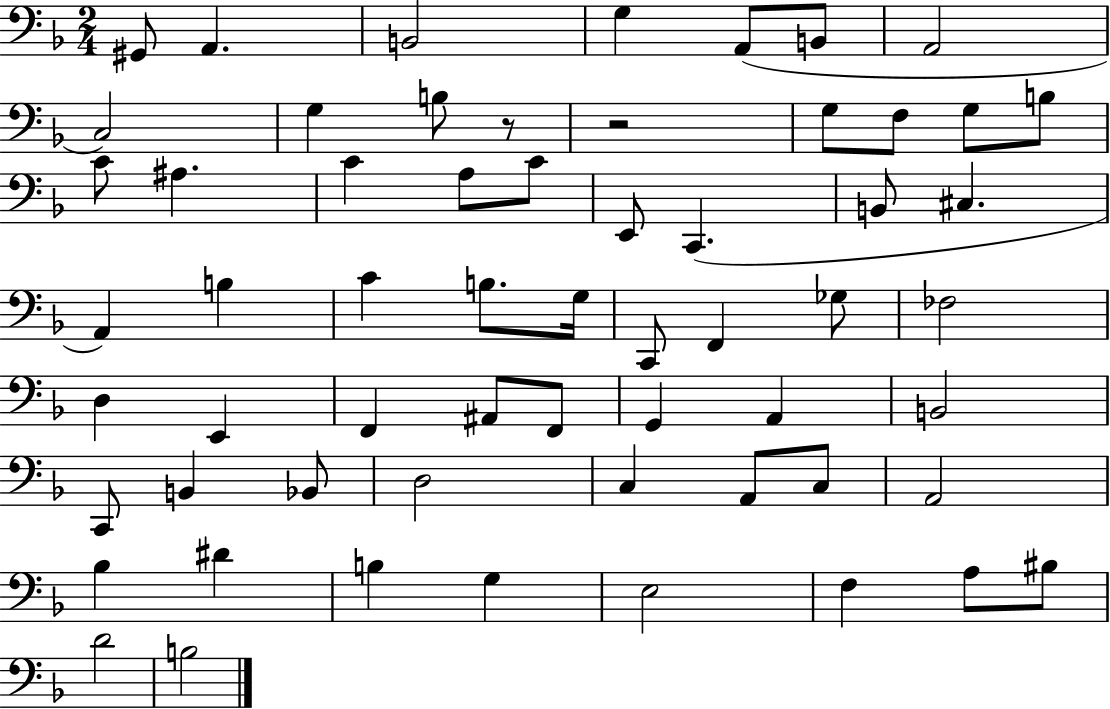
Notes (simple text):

G#2/e A2/q. B2/h G3/q A2/e B2/e A2/h C3/h G3/q B3/e R/e R/h G3/e F3/e G3/e B3/e C4/e A#3/q. C4/q A3/e C4/e E2/e C2/q. B2/e C#3/q. A2/q B3/q C4/q B3/e. G3/s C2/e F2/q Gb3/e Fb3/h D3/q E2/q F2/q A#2/e F2/e G2/q A2/q B2/h C2/e B2/q Bb2/e D3/h C3/q A2/e C3/e A2/h Bb3/q D#4/q B3/q G3/q E3/h F3/q A3/e B#3/e D4/h B3/h